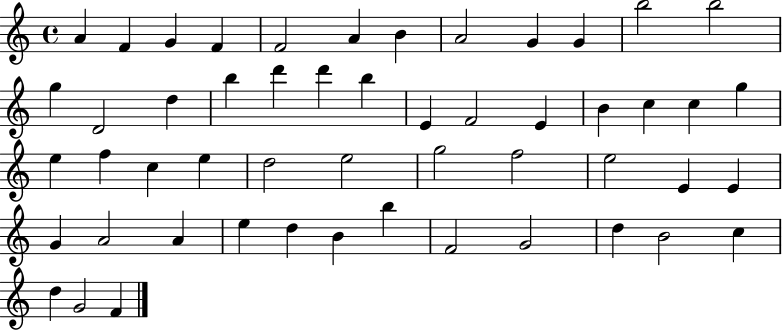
{
  \clef treble
  \time 4/4
  \defaultTimeSignature
  \key c \major
  a'4 f'4 g'4 f'4 | f'2 a'4 b'4 | a'2 g'4 g'4 | b''2 b''2 | \break g''4 d'2 d''4 | b''4 d'''4 d'''4 b''4 | e'4 f'2 e'4 | b'4 c''4 c''4 g''4 | \break e''4 f''4 c''4 e''4 | d''2 e''2 | g''2 f''2 | e''2 e'4 e'4 | \break g'4 a'2 a'4 | e''4 d''4 b'4 b''4 | f'2 g'2 | d''4 b'2 c''4 | \break d''4 g'2 f'4 | \bar "|."
}